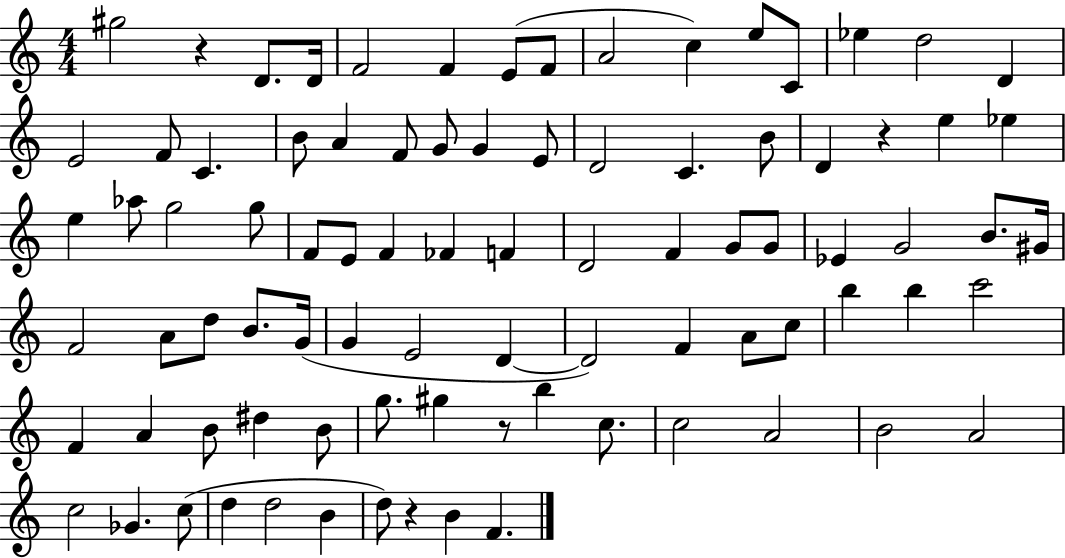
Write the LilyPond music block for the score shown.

{
  \clef treble
  \numericTimeSignature
  \time 4/4
  \key c \major
  gis''2 r4 d'8. d'16 | f'2 f'4 e'8( f'8 | a'2 c''4) e''8 c'8 | ees''4 d''2 d'4 | \break e'2 f'8 c'4. | b'8 a'4 f'8 g'8 g'4 e'8 | d'2 c'4. b'8 | d'4 r4 e''4 ees''4 | \break e''4 aes''8 g''2 g''8 | f'8 e'8 f'4 fes'4 f'4 | d'2 f'4 g'8 g'8 | ees'4 g'2 b'8. gis'16 | \break f'2 a'8 d''8 b'8. g'16( | g'4 e'2 d'4~ | d'2) f'4 a'8 c''8 | b''4 b''4 c'''2 | \break f'4 a'4 b'8 dis''4 b'8 | g''8. gis''4 r8 b''4 c''8. | c''2 a'2 | b'2 a'2 | \break c''2 ges'4. c''8( | d''4 d''2 b'4 | d''8) r4 b'4 f'4. | \bar "|."
}